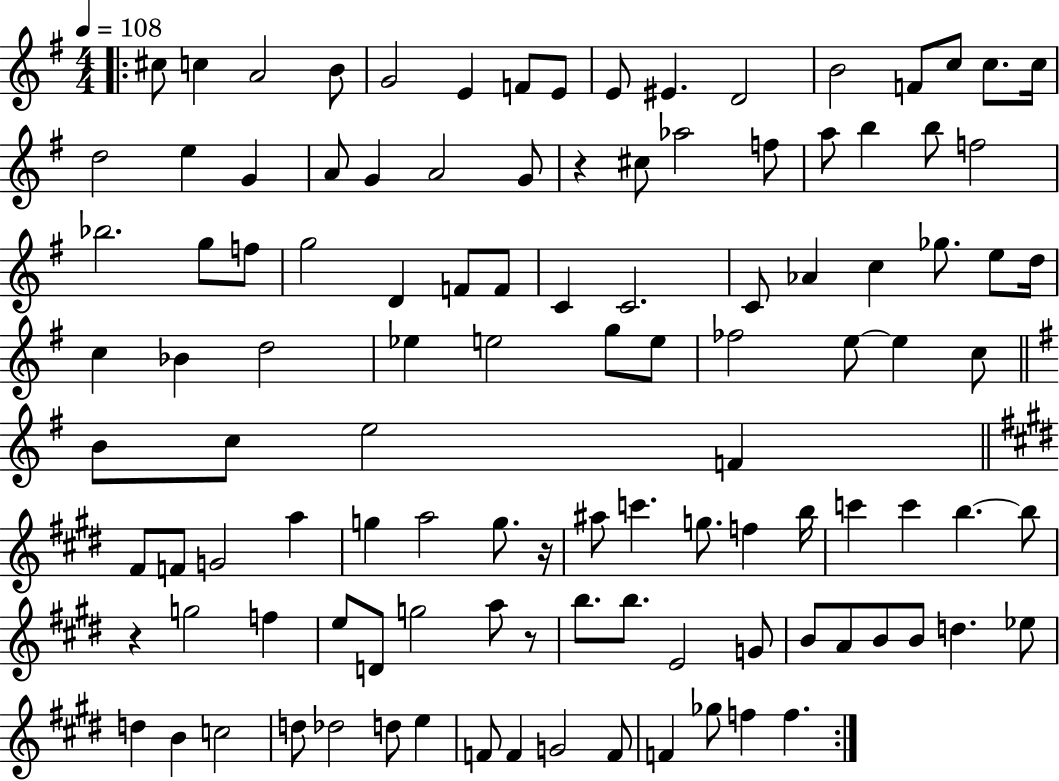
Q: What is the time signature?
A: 4/4